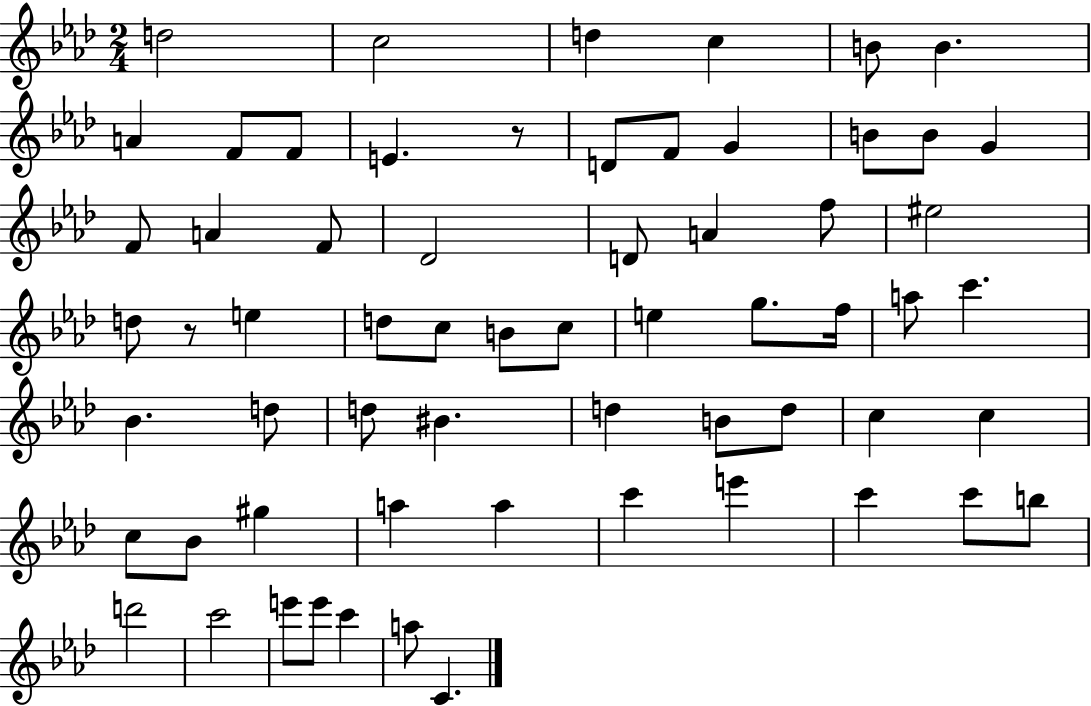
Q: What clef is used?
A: treble